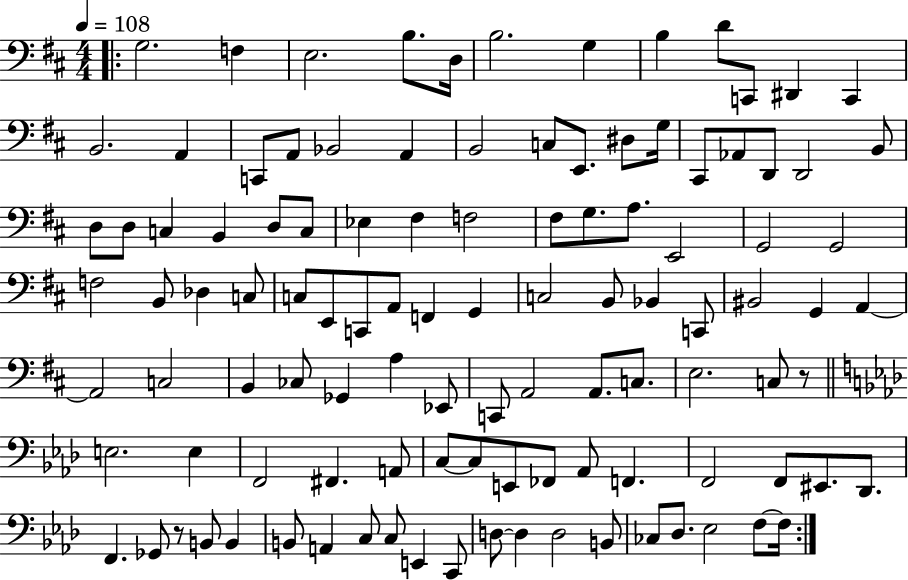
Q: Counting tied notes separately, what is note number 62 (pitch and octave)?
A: C3